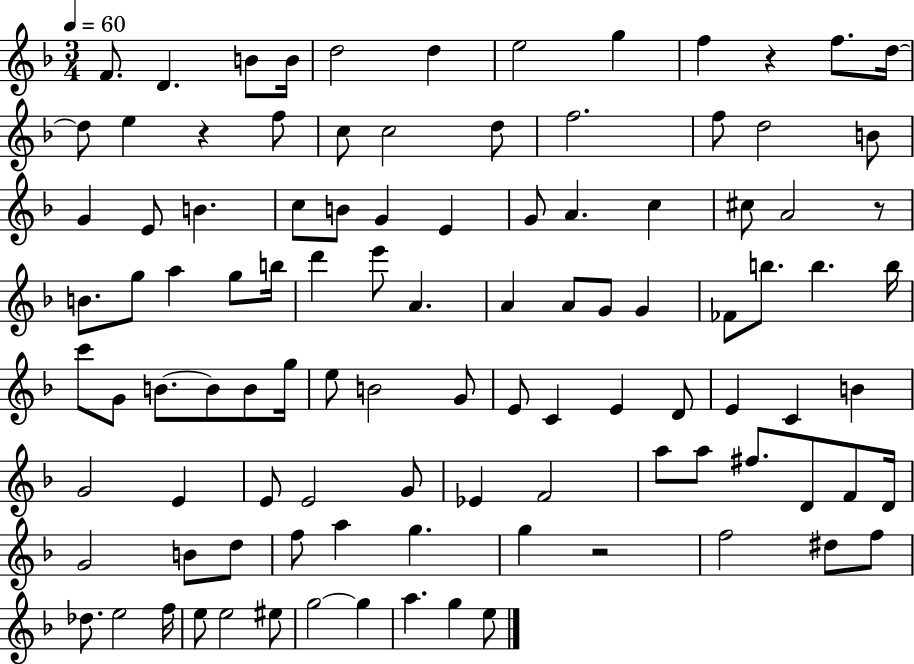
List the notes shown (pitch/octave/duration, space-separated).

F4/e. D4/q. B4/e B4/s D5/h D5/q E5/h G5/q F5/q R/q F5/e. D5/s D5/e E5/q R/q F5/e C5/e C5/h D5/e F5/h. F5/e D5/h B4/e G4/q E4/e B4/q. C5/e B4/e G4/q E4/q G4/e A4/q. C5/q C#5/e A4/h R/e B4/e. G5/e A5/q G5/e B5/s D6/q E6/e A4/q. A4/q A4/e G4/e G4/q Fb4/e B5/e. B5/q. B5/s C6/e G4/e B4/e. B4/e B4/e G5/s E5/e B4/h G4/e E4/e C4/q E4/q D4/e E4/q C4/q B4/q G4/h E4/q E4/e E4/h G4/e Eb4/q F4/h A5/e A5/e F#5/e. D4/e F4/e D4/s G4/h B4/e D5/e F5/e A5/q G5/q. G5/q R/h F5/h D#5/e F5/e Db5/e. E5/h F5/s E5/e E5/h E#5/e G5/h G5/q A5/q. G5/q E5/e